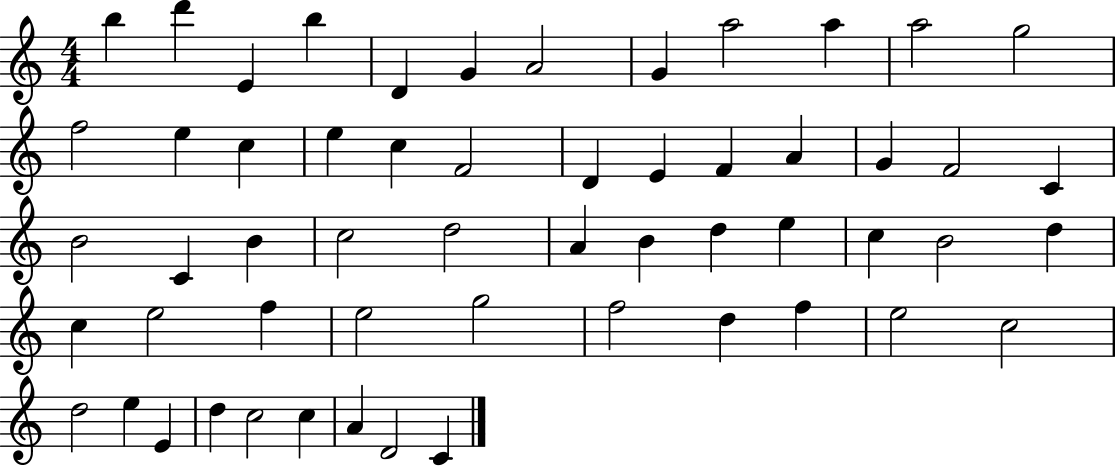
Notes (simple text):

B5/q D6/q E4/q B5/q D4/q G4/q A4/h G4/q A5/h A5/q A5/h G5/h F5/h E5/q C5/q E5/q C5/q F4/h D4/q E4/q F4/q A4/q G4/q F4/h C4/q B4/h C4/q B4/q C5/h D5/h A4/q B4/q D5/q E5/q C5/q B4/h D5/q C5/q E5/h F5/q E5/h G5/h F5/h D5/q F5/q E5/h C5/h D5/h E5/q E4/q D5/q C5/h C5/q A4/q D4/h C4/q